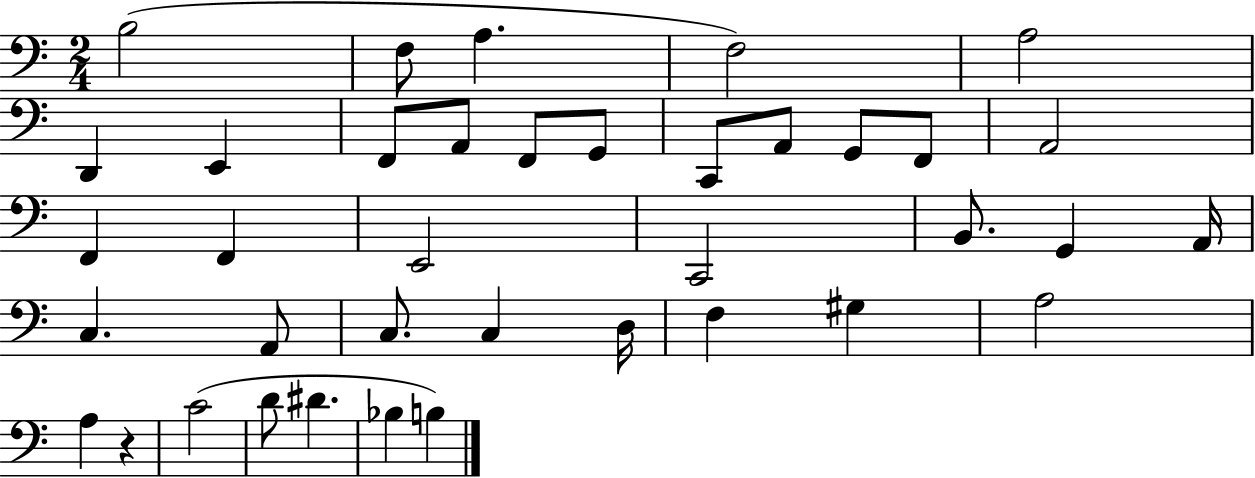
{
  \clef bass
  \numericTimeSignature
  \time 2/4
  \key c \major
  b2( | f8 a4. | f2) | a2 | \break d,4 e,4 | f,8 a,8 f,8 g,8 | c,8 a,8 g,8 f,8 | a,2 | \break f,4 f,4 | e,2 | c,2 | b,8. g,4 a,16 | \break c4. a,8 | c8. c4 d16 | f4 gis4 | a2 | \break a4 r4 | c'2( | d'8 dis'4. | bes4 b4) | \break \bar "|."
}